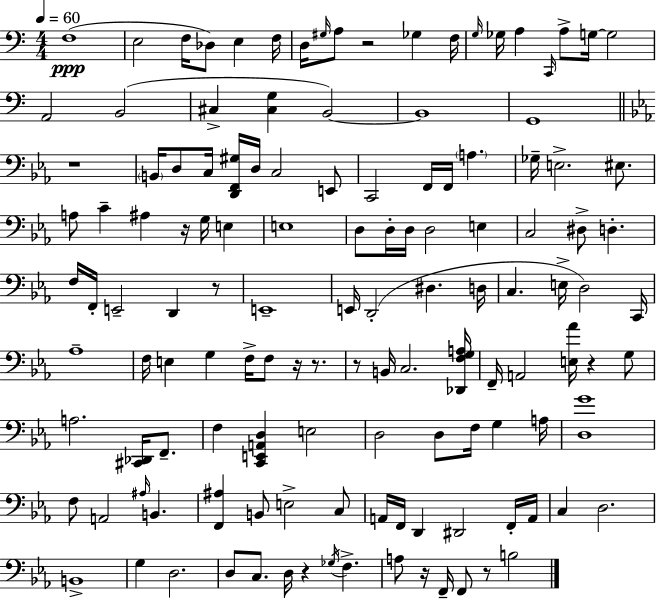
{
  \clef bass
  \numericTimeSignature
  \time 4/4
  \key a \minor
  \tempo 4 = 60
  f1(\ppp | e2 f16 des8) e4 f16 | d16 \grace { gis16 } a8 r2 ges4 f16 | \grace { g16 } ges16 a4 \grace { c,16 } a8-> g16~ g2 | \break a,2 b,2( | cis4-> <cis g>4 b,2~) | b,1 | g,1 | \break \bar "||" \break \key ees \major r1 | \parenthesize b,16 d8 c16 <d, f, gis>16 d16 c2 e,8 | c,2 f,16 f,16 \parenthesize a4. | ges16-- e2.-> eis8. | \break a8 c'4-- ais4 r16 g16 e4 | e1 | d8 d16-. d16 d2 e4 | c2 dis8-> d4.-. | \break f16 f,16-. e,2-- d,4 r8 | e,1-- | e,16 d,2-.( dis4. d16 | c4. e16-> d2) c,16 | \break aes1-- | f16 e4 g4 f16-> f8 r16 r8. | r8 b,16 c2. <des, f g a>16 | f,16-- a,2 <e aes'>16 r4 g8 | \break a2. <cis, des,>16 f,8.-- | f4 <c, e, a, d>4 e2 | d2 d8 f16 g4 a16 | <d g'>1 | \break f8 a,2 \grace { ais16 } b,4. | <f, ais>4 b,8 e2-> c8 | a,16 f,16 d,4 dis,2 f,16-. a,16 | c4 d2. | \break b,1-> | g4 d2. | d8 c8. d16 r4 \acciaccatura { ges16 } f4.-> | a8 r16 f,16-- f,8 r8 b2 | \break \bar "|."
}